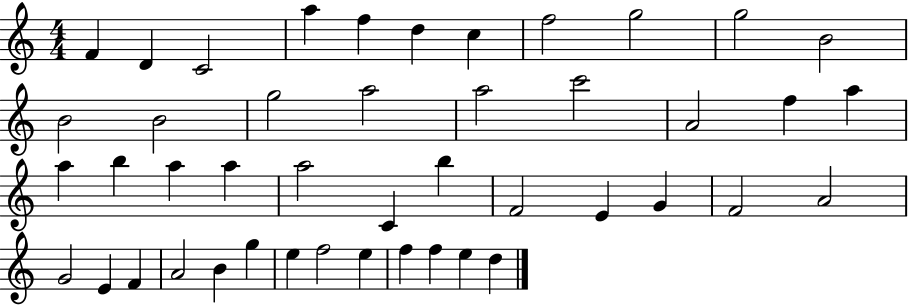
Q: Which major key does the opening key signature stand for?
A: C major